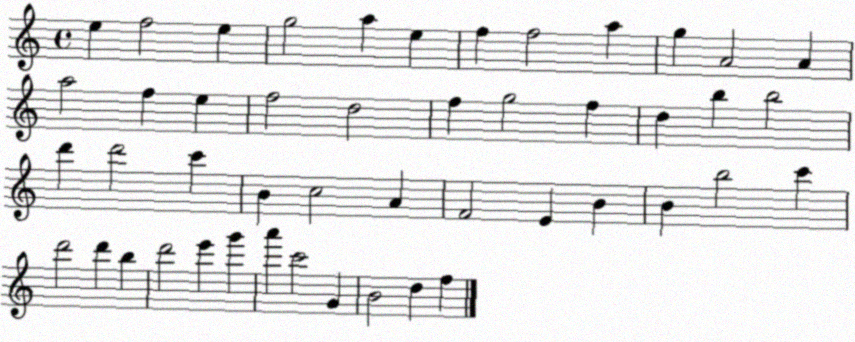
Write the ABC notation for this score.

X:1
T:
M:C
L:1/8
K:C
e2 f4 e2 | g4 a2 e2 | f2 f4 a2 | g2 A4 A2 |
a4 f2 e2 | f4 d4 | f2 g4 f2 | d2 b2 b4 |
d'2 d'4 c'2 | B2 c4 A2 | F4 E2 B2 | B2 b4 c'2 |
d'4 d'2 b2 | d'4 e'2 g'2 | a'2 c'4 G2 | B4 d2 f2 |]